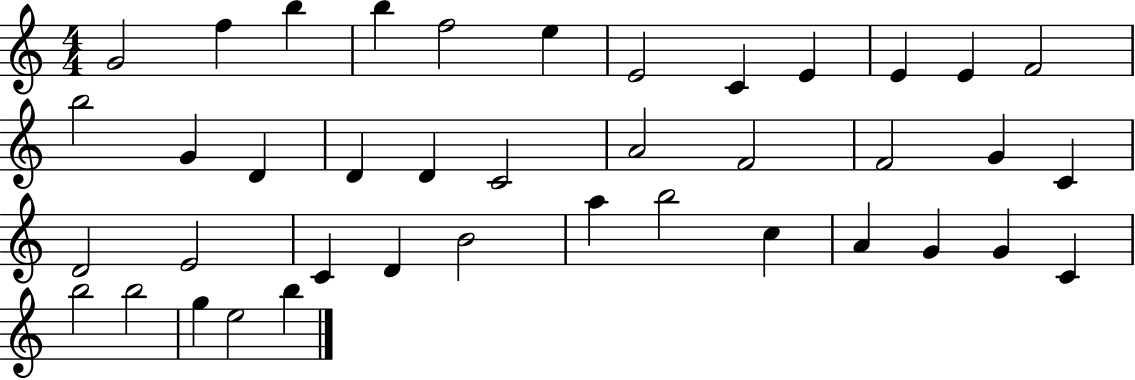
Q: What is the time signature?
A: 4/4